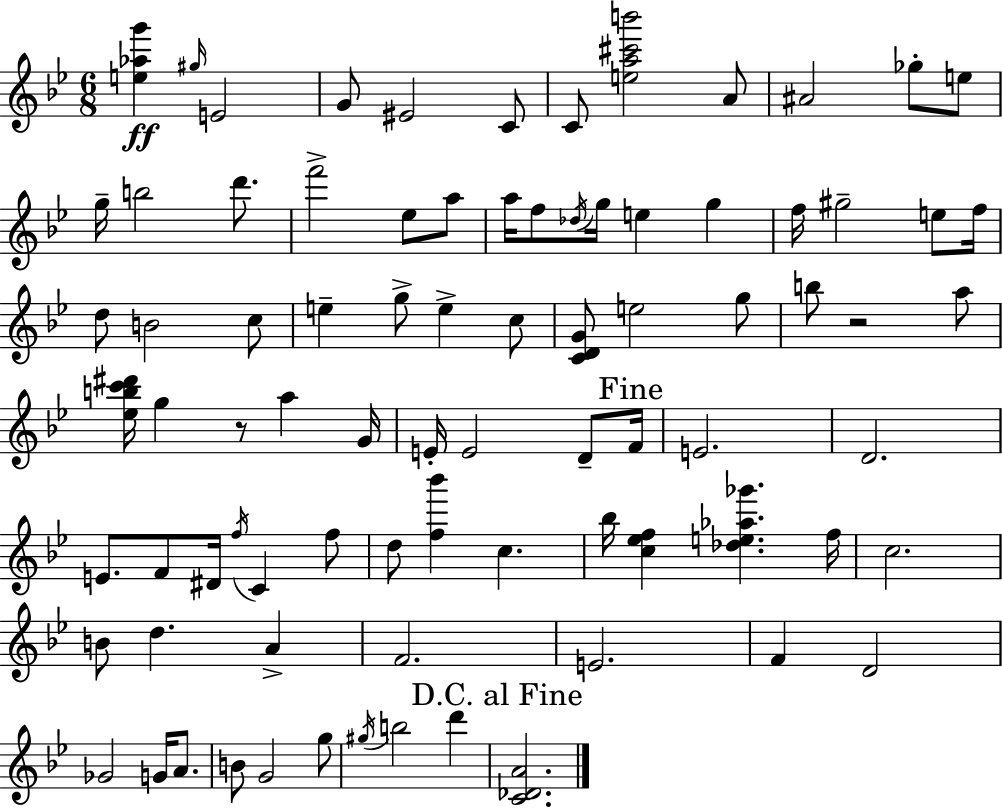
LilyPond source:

{
  \clef treble
  \numericTimeSignature
  \time 6/8
  \key g \minor
  <e'' aes'' g'''>4\ff \grace { gis''16 } e'2 | g'8 eis'2 c'8 | c'8 <e'' a'' cis''' b'''>2 a'8 | ais'2 ges''8-. e''8 | \break g''16-- b''2 d'''8. | f'''2-> ees''8 a''8 | a''16 f''8 \acciaccatura { des''16 } g''16 e''4 g''4 | f''16 gis''2-- e''8 f''16 | \break d''8 b'2 c''8 | e''4-- g''8-> e''4-> c''8 | <c' d' g'>8 e''2 g''8 | b''8 r2 a''8 | \break <ees'' b'' c''' dis'''>16 g''4 r8 a''4 g'16 | e'16-. e'2 d'8-- f'16 | \once \override Score.RehearsalMark.break-visibility = #begin-of-line-invisible \once \override Score.RehearsalMark.self-alignment-X = #RIGHT \mark "Fine" e'2. | d'2. | \break e'8. f'8 dis'16 \acciaccatura { f''16 } c'4 f''8 | d''8 <f'' bes'''>4 c''4. | bes''16 <c'' ees'' f''>4 <des'' e'' aes'' ges'''>4. f''16 | c''2. | \break b'8 d''4. a'4-> | f'2. | e'2. | f'4 d'2 | \break ges'2 g'16 a'8. | b'8 g'2 g''8 | \acciaccatura { gis''16 } b''2 d'''4 | <c' des' a'>2. | \break \once \override Score.RehearsalMark.break-visibility = #begin-of-line-invisible \once \override Score.RehearsalMark.self-alignment-X = #RIGHT \mark "D.C. al Fine" \bar "|."
}